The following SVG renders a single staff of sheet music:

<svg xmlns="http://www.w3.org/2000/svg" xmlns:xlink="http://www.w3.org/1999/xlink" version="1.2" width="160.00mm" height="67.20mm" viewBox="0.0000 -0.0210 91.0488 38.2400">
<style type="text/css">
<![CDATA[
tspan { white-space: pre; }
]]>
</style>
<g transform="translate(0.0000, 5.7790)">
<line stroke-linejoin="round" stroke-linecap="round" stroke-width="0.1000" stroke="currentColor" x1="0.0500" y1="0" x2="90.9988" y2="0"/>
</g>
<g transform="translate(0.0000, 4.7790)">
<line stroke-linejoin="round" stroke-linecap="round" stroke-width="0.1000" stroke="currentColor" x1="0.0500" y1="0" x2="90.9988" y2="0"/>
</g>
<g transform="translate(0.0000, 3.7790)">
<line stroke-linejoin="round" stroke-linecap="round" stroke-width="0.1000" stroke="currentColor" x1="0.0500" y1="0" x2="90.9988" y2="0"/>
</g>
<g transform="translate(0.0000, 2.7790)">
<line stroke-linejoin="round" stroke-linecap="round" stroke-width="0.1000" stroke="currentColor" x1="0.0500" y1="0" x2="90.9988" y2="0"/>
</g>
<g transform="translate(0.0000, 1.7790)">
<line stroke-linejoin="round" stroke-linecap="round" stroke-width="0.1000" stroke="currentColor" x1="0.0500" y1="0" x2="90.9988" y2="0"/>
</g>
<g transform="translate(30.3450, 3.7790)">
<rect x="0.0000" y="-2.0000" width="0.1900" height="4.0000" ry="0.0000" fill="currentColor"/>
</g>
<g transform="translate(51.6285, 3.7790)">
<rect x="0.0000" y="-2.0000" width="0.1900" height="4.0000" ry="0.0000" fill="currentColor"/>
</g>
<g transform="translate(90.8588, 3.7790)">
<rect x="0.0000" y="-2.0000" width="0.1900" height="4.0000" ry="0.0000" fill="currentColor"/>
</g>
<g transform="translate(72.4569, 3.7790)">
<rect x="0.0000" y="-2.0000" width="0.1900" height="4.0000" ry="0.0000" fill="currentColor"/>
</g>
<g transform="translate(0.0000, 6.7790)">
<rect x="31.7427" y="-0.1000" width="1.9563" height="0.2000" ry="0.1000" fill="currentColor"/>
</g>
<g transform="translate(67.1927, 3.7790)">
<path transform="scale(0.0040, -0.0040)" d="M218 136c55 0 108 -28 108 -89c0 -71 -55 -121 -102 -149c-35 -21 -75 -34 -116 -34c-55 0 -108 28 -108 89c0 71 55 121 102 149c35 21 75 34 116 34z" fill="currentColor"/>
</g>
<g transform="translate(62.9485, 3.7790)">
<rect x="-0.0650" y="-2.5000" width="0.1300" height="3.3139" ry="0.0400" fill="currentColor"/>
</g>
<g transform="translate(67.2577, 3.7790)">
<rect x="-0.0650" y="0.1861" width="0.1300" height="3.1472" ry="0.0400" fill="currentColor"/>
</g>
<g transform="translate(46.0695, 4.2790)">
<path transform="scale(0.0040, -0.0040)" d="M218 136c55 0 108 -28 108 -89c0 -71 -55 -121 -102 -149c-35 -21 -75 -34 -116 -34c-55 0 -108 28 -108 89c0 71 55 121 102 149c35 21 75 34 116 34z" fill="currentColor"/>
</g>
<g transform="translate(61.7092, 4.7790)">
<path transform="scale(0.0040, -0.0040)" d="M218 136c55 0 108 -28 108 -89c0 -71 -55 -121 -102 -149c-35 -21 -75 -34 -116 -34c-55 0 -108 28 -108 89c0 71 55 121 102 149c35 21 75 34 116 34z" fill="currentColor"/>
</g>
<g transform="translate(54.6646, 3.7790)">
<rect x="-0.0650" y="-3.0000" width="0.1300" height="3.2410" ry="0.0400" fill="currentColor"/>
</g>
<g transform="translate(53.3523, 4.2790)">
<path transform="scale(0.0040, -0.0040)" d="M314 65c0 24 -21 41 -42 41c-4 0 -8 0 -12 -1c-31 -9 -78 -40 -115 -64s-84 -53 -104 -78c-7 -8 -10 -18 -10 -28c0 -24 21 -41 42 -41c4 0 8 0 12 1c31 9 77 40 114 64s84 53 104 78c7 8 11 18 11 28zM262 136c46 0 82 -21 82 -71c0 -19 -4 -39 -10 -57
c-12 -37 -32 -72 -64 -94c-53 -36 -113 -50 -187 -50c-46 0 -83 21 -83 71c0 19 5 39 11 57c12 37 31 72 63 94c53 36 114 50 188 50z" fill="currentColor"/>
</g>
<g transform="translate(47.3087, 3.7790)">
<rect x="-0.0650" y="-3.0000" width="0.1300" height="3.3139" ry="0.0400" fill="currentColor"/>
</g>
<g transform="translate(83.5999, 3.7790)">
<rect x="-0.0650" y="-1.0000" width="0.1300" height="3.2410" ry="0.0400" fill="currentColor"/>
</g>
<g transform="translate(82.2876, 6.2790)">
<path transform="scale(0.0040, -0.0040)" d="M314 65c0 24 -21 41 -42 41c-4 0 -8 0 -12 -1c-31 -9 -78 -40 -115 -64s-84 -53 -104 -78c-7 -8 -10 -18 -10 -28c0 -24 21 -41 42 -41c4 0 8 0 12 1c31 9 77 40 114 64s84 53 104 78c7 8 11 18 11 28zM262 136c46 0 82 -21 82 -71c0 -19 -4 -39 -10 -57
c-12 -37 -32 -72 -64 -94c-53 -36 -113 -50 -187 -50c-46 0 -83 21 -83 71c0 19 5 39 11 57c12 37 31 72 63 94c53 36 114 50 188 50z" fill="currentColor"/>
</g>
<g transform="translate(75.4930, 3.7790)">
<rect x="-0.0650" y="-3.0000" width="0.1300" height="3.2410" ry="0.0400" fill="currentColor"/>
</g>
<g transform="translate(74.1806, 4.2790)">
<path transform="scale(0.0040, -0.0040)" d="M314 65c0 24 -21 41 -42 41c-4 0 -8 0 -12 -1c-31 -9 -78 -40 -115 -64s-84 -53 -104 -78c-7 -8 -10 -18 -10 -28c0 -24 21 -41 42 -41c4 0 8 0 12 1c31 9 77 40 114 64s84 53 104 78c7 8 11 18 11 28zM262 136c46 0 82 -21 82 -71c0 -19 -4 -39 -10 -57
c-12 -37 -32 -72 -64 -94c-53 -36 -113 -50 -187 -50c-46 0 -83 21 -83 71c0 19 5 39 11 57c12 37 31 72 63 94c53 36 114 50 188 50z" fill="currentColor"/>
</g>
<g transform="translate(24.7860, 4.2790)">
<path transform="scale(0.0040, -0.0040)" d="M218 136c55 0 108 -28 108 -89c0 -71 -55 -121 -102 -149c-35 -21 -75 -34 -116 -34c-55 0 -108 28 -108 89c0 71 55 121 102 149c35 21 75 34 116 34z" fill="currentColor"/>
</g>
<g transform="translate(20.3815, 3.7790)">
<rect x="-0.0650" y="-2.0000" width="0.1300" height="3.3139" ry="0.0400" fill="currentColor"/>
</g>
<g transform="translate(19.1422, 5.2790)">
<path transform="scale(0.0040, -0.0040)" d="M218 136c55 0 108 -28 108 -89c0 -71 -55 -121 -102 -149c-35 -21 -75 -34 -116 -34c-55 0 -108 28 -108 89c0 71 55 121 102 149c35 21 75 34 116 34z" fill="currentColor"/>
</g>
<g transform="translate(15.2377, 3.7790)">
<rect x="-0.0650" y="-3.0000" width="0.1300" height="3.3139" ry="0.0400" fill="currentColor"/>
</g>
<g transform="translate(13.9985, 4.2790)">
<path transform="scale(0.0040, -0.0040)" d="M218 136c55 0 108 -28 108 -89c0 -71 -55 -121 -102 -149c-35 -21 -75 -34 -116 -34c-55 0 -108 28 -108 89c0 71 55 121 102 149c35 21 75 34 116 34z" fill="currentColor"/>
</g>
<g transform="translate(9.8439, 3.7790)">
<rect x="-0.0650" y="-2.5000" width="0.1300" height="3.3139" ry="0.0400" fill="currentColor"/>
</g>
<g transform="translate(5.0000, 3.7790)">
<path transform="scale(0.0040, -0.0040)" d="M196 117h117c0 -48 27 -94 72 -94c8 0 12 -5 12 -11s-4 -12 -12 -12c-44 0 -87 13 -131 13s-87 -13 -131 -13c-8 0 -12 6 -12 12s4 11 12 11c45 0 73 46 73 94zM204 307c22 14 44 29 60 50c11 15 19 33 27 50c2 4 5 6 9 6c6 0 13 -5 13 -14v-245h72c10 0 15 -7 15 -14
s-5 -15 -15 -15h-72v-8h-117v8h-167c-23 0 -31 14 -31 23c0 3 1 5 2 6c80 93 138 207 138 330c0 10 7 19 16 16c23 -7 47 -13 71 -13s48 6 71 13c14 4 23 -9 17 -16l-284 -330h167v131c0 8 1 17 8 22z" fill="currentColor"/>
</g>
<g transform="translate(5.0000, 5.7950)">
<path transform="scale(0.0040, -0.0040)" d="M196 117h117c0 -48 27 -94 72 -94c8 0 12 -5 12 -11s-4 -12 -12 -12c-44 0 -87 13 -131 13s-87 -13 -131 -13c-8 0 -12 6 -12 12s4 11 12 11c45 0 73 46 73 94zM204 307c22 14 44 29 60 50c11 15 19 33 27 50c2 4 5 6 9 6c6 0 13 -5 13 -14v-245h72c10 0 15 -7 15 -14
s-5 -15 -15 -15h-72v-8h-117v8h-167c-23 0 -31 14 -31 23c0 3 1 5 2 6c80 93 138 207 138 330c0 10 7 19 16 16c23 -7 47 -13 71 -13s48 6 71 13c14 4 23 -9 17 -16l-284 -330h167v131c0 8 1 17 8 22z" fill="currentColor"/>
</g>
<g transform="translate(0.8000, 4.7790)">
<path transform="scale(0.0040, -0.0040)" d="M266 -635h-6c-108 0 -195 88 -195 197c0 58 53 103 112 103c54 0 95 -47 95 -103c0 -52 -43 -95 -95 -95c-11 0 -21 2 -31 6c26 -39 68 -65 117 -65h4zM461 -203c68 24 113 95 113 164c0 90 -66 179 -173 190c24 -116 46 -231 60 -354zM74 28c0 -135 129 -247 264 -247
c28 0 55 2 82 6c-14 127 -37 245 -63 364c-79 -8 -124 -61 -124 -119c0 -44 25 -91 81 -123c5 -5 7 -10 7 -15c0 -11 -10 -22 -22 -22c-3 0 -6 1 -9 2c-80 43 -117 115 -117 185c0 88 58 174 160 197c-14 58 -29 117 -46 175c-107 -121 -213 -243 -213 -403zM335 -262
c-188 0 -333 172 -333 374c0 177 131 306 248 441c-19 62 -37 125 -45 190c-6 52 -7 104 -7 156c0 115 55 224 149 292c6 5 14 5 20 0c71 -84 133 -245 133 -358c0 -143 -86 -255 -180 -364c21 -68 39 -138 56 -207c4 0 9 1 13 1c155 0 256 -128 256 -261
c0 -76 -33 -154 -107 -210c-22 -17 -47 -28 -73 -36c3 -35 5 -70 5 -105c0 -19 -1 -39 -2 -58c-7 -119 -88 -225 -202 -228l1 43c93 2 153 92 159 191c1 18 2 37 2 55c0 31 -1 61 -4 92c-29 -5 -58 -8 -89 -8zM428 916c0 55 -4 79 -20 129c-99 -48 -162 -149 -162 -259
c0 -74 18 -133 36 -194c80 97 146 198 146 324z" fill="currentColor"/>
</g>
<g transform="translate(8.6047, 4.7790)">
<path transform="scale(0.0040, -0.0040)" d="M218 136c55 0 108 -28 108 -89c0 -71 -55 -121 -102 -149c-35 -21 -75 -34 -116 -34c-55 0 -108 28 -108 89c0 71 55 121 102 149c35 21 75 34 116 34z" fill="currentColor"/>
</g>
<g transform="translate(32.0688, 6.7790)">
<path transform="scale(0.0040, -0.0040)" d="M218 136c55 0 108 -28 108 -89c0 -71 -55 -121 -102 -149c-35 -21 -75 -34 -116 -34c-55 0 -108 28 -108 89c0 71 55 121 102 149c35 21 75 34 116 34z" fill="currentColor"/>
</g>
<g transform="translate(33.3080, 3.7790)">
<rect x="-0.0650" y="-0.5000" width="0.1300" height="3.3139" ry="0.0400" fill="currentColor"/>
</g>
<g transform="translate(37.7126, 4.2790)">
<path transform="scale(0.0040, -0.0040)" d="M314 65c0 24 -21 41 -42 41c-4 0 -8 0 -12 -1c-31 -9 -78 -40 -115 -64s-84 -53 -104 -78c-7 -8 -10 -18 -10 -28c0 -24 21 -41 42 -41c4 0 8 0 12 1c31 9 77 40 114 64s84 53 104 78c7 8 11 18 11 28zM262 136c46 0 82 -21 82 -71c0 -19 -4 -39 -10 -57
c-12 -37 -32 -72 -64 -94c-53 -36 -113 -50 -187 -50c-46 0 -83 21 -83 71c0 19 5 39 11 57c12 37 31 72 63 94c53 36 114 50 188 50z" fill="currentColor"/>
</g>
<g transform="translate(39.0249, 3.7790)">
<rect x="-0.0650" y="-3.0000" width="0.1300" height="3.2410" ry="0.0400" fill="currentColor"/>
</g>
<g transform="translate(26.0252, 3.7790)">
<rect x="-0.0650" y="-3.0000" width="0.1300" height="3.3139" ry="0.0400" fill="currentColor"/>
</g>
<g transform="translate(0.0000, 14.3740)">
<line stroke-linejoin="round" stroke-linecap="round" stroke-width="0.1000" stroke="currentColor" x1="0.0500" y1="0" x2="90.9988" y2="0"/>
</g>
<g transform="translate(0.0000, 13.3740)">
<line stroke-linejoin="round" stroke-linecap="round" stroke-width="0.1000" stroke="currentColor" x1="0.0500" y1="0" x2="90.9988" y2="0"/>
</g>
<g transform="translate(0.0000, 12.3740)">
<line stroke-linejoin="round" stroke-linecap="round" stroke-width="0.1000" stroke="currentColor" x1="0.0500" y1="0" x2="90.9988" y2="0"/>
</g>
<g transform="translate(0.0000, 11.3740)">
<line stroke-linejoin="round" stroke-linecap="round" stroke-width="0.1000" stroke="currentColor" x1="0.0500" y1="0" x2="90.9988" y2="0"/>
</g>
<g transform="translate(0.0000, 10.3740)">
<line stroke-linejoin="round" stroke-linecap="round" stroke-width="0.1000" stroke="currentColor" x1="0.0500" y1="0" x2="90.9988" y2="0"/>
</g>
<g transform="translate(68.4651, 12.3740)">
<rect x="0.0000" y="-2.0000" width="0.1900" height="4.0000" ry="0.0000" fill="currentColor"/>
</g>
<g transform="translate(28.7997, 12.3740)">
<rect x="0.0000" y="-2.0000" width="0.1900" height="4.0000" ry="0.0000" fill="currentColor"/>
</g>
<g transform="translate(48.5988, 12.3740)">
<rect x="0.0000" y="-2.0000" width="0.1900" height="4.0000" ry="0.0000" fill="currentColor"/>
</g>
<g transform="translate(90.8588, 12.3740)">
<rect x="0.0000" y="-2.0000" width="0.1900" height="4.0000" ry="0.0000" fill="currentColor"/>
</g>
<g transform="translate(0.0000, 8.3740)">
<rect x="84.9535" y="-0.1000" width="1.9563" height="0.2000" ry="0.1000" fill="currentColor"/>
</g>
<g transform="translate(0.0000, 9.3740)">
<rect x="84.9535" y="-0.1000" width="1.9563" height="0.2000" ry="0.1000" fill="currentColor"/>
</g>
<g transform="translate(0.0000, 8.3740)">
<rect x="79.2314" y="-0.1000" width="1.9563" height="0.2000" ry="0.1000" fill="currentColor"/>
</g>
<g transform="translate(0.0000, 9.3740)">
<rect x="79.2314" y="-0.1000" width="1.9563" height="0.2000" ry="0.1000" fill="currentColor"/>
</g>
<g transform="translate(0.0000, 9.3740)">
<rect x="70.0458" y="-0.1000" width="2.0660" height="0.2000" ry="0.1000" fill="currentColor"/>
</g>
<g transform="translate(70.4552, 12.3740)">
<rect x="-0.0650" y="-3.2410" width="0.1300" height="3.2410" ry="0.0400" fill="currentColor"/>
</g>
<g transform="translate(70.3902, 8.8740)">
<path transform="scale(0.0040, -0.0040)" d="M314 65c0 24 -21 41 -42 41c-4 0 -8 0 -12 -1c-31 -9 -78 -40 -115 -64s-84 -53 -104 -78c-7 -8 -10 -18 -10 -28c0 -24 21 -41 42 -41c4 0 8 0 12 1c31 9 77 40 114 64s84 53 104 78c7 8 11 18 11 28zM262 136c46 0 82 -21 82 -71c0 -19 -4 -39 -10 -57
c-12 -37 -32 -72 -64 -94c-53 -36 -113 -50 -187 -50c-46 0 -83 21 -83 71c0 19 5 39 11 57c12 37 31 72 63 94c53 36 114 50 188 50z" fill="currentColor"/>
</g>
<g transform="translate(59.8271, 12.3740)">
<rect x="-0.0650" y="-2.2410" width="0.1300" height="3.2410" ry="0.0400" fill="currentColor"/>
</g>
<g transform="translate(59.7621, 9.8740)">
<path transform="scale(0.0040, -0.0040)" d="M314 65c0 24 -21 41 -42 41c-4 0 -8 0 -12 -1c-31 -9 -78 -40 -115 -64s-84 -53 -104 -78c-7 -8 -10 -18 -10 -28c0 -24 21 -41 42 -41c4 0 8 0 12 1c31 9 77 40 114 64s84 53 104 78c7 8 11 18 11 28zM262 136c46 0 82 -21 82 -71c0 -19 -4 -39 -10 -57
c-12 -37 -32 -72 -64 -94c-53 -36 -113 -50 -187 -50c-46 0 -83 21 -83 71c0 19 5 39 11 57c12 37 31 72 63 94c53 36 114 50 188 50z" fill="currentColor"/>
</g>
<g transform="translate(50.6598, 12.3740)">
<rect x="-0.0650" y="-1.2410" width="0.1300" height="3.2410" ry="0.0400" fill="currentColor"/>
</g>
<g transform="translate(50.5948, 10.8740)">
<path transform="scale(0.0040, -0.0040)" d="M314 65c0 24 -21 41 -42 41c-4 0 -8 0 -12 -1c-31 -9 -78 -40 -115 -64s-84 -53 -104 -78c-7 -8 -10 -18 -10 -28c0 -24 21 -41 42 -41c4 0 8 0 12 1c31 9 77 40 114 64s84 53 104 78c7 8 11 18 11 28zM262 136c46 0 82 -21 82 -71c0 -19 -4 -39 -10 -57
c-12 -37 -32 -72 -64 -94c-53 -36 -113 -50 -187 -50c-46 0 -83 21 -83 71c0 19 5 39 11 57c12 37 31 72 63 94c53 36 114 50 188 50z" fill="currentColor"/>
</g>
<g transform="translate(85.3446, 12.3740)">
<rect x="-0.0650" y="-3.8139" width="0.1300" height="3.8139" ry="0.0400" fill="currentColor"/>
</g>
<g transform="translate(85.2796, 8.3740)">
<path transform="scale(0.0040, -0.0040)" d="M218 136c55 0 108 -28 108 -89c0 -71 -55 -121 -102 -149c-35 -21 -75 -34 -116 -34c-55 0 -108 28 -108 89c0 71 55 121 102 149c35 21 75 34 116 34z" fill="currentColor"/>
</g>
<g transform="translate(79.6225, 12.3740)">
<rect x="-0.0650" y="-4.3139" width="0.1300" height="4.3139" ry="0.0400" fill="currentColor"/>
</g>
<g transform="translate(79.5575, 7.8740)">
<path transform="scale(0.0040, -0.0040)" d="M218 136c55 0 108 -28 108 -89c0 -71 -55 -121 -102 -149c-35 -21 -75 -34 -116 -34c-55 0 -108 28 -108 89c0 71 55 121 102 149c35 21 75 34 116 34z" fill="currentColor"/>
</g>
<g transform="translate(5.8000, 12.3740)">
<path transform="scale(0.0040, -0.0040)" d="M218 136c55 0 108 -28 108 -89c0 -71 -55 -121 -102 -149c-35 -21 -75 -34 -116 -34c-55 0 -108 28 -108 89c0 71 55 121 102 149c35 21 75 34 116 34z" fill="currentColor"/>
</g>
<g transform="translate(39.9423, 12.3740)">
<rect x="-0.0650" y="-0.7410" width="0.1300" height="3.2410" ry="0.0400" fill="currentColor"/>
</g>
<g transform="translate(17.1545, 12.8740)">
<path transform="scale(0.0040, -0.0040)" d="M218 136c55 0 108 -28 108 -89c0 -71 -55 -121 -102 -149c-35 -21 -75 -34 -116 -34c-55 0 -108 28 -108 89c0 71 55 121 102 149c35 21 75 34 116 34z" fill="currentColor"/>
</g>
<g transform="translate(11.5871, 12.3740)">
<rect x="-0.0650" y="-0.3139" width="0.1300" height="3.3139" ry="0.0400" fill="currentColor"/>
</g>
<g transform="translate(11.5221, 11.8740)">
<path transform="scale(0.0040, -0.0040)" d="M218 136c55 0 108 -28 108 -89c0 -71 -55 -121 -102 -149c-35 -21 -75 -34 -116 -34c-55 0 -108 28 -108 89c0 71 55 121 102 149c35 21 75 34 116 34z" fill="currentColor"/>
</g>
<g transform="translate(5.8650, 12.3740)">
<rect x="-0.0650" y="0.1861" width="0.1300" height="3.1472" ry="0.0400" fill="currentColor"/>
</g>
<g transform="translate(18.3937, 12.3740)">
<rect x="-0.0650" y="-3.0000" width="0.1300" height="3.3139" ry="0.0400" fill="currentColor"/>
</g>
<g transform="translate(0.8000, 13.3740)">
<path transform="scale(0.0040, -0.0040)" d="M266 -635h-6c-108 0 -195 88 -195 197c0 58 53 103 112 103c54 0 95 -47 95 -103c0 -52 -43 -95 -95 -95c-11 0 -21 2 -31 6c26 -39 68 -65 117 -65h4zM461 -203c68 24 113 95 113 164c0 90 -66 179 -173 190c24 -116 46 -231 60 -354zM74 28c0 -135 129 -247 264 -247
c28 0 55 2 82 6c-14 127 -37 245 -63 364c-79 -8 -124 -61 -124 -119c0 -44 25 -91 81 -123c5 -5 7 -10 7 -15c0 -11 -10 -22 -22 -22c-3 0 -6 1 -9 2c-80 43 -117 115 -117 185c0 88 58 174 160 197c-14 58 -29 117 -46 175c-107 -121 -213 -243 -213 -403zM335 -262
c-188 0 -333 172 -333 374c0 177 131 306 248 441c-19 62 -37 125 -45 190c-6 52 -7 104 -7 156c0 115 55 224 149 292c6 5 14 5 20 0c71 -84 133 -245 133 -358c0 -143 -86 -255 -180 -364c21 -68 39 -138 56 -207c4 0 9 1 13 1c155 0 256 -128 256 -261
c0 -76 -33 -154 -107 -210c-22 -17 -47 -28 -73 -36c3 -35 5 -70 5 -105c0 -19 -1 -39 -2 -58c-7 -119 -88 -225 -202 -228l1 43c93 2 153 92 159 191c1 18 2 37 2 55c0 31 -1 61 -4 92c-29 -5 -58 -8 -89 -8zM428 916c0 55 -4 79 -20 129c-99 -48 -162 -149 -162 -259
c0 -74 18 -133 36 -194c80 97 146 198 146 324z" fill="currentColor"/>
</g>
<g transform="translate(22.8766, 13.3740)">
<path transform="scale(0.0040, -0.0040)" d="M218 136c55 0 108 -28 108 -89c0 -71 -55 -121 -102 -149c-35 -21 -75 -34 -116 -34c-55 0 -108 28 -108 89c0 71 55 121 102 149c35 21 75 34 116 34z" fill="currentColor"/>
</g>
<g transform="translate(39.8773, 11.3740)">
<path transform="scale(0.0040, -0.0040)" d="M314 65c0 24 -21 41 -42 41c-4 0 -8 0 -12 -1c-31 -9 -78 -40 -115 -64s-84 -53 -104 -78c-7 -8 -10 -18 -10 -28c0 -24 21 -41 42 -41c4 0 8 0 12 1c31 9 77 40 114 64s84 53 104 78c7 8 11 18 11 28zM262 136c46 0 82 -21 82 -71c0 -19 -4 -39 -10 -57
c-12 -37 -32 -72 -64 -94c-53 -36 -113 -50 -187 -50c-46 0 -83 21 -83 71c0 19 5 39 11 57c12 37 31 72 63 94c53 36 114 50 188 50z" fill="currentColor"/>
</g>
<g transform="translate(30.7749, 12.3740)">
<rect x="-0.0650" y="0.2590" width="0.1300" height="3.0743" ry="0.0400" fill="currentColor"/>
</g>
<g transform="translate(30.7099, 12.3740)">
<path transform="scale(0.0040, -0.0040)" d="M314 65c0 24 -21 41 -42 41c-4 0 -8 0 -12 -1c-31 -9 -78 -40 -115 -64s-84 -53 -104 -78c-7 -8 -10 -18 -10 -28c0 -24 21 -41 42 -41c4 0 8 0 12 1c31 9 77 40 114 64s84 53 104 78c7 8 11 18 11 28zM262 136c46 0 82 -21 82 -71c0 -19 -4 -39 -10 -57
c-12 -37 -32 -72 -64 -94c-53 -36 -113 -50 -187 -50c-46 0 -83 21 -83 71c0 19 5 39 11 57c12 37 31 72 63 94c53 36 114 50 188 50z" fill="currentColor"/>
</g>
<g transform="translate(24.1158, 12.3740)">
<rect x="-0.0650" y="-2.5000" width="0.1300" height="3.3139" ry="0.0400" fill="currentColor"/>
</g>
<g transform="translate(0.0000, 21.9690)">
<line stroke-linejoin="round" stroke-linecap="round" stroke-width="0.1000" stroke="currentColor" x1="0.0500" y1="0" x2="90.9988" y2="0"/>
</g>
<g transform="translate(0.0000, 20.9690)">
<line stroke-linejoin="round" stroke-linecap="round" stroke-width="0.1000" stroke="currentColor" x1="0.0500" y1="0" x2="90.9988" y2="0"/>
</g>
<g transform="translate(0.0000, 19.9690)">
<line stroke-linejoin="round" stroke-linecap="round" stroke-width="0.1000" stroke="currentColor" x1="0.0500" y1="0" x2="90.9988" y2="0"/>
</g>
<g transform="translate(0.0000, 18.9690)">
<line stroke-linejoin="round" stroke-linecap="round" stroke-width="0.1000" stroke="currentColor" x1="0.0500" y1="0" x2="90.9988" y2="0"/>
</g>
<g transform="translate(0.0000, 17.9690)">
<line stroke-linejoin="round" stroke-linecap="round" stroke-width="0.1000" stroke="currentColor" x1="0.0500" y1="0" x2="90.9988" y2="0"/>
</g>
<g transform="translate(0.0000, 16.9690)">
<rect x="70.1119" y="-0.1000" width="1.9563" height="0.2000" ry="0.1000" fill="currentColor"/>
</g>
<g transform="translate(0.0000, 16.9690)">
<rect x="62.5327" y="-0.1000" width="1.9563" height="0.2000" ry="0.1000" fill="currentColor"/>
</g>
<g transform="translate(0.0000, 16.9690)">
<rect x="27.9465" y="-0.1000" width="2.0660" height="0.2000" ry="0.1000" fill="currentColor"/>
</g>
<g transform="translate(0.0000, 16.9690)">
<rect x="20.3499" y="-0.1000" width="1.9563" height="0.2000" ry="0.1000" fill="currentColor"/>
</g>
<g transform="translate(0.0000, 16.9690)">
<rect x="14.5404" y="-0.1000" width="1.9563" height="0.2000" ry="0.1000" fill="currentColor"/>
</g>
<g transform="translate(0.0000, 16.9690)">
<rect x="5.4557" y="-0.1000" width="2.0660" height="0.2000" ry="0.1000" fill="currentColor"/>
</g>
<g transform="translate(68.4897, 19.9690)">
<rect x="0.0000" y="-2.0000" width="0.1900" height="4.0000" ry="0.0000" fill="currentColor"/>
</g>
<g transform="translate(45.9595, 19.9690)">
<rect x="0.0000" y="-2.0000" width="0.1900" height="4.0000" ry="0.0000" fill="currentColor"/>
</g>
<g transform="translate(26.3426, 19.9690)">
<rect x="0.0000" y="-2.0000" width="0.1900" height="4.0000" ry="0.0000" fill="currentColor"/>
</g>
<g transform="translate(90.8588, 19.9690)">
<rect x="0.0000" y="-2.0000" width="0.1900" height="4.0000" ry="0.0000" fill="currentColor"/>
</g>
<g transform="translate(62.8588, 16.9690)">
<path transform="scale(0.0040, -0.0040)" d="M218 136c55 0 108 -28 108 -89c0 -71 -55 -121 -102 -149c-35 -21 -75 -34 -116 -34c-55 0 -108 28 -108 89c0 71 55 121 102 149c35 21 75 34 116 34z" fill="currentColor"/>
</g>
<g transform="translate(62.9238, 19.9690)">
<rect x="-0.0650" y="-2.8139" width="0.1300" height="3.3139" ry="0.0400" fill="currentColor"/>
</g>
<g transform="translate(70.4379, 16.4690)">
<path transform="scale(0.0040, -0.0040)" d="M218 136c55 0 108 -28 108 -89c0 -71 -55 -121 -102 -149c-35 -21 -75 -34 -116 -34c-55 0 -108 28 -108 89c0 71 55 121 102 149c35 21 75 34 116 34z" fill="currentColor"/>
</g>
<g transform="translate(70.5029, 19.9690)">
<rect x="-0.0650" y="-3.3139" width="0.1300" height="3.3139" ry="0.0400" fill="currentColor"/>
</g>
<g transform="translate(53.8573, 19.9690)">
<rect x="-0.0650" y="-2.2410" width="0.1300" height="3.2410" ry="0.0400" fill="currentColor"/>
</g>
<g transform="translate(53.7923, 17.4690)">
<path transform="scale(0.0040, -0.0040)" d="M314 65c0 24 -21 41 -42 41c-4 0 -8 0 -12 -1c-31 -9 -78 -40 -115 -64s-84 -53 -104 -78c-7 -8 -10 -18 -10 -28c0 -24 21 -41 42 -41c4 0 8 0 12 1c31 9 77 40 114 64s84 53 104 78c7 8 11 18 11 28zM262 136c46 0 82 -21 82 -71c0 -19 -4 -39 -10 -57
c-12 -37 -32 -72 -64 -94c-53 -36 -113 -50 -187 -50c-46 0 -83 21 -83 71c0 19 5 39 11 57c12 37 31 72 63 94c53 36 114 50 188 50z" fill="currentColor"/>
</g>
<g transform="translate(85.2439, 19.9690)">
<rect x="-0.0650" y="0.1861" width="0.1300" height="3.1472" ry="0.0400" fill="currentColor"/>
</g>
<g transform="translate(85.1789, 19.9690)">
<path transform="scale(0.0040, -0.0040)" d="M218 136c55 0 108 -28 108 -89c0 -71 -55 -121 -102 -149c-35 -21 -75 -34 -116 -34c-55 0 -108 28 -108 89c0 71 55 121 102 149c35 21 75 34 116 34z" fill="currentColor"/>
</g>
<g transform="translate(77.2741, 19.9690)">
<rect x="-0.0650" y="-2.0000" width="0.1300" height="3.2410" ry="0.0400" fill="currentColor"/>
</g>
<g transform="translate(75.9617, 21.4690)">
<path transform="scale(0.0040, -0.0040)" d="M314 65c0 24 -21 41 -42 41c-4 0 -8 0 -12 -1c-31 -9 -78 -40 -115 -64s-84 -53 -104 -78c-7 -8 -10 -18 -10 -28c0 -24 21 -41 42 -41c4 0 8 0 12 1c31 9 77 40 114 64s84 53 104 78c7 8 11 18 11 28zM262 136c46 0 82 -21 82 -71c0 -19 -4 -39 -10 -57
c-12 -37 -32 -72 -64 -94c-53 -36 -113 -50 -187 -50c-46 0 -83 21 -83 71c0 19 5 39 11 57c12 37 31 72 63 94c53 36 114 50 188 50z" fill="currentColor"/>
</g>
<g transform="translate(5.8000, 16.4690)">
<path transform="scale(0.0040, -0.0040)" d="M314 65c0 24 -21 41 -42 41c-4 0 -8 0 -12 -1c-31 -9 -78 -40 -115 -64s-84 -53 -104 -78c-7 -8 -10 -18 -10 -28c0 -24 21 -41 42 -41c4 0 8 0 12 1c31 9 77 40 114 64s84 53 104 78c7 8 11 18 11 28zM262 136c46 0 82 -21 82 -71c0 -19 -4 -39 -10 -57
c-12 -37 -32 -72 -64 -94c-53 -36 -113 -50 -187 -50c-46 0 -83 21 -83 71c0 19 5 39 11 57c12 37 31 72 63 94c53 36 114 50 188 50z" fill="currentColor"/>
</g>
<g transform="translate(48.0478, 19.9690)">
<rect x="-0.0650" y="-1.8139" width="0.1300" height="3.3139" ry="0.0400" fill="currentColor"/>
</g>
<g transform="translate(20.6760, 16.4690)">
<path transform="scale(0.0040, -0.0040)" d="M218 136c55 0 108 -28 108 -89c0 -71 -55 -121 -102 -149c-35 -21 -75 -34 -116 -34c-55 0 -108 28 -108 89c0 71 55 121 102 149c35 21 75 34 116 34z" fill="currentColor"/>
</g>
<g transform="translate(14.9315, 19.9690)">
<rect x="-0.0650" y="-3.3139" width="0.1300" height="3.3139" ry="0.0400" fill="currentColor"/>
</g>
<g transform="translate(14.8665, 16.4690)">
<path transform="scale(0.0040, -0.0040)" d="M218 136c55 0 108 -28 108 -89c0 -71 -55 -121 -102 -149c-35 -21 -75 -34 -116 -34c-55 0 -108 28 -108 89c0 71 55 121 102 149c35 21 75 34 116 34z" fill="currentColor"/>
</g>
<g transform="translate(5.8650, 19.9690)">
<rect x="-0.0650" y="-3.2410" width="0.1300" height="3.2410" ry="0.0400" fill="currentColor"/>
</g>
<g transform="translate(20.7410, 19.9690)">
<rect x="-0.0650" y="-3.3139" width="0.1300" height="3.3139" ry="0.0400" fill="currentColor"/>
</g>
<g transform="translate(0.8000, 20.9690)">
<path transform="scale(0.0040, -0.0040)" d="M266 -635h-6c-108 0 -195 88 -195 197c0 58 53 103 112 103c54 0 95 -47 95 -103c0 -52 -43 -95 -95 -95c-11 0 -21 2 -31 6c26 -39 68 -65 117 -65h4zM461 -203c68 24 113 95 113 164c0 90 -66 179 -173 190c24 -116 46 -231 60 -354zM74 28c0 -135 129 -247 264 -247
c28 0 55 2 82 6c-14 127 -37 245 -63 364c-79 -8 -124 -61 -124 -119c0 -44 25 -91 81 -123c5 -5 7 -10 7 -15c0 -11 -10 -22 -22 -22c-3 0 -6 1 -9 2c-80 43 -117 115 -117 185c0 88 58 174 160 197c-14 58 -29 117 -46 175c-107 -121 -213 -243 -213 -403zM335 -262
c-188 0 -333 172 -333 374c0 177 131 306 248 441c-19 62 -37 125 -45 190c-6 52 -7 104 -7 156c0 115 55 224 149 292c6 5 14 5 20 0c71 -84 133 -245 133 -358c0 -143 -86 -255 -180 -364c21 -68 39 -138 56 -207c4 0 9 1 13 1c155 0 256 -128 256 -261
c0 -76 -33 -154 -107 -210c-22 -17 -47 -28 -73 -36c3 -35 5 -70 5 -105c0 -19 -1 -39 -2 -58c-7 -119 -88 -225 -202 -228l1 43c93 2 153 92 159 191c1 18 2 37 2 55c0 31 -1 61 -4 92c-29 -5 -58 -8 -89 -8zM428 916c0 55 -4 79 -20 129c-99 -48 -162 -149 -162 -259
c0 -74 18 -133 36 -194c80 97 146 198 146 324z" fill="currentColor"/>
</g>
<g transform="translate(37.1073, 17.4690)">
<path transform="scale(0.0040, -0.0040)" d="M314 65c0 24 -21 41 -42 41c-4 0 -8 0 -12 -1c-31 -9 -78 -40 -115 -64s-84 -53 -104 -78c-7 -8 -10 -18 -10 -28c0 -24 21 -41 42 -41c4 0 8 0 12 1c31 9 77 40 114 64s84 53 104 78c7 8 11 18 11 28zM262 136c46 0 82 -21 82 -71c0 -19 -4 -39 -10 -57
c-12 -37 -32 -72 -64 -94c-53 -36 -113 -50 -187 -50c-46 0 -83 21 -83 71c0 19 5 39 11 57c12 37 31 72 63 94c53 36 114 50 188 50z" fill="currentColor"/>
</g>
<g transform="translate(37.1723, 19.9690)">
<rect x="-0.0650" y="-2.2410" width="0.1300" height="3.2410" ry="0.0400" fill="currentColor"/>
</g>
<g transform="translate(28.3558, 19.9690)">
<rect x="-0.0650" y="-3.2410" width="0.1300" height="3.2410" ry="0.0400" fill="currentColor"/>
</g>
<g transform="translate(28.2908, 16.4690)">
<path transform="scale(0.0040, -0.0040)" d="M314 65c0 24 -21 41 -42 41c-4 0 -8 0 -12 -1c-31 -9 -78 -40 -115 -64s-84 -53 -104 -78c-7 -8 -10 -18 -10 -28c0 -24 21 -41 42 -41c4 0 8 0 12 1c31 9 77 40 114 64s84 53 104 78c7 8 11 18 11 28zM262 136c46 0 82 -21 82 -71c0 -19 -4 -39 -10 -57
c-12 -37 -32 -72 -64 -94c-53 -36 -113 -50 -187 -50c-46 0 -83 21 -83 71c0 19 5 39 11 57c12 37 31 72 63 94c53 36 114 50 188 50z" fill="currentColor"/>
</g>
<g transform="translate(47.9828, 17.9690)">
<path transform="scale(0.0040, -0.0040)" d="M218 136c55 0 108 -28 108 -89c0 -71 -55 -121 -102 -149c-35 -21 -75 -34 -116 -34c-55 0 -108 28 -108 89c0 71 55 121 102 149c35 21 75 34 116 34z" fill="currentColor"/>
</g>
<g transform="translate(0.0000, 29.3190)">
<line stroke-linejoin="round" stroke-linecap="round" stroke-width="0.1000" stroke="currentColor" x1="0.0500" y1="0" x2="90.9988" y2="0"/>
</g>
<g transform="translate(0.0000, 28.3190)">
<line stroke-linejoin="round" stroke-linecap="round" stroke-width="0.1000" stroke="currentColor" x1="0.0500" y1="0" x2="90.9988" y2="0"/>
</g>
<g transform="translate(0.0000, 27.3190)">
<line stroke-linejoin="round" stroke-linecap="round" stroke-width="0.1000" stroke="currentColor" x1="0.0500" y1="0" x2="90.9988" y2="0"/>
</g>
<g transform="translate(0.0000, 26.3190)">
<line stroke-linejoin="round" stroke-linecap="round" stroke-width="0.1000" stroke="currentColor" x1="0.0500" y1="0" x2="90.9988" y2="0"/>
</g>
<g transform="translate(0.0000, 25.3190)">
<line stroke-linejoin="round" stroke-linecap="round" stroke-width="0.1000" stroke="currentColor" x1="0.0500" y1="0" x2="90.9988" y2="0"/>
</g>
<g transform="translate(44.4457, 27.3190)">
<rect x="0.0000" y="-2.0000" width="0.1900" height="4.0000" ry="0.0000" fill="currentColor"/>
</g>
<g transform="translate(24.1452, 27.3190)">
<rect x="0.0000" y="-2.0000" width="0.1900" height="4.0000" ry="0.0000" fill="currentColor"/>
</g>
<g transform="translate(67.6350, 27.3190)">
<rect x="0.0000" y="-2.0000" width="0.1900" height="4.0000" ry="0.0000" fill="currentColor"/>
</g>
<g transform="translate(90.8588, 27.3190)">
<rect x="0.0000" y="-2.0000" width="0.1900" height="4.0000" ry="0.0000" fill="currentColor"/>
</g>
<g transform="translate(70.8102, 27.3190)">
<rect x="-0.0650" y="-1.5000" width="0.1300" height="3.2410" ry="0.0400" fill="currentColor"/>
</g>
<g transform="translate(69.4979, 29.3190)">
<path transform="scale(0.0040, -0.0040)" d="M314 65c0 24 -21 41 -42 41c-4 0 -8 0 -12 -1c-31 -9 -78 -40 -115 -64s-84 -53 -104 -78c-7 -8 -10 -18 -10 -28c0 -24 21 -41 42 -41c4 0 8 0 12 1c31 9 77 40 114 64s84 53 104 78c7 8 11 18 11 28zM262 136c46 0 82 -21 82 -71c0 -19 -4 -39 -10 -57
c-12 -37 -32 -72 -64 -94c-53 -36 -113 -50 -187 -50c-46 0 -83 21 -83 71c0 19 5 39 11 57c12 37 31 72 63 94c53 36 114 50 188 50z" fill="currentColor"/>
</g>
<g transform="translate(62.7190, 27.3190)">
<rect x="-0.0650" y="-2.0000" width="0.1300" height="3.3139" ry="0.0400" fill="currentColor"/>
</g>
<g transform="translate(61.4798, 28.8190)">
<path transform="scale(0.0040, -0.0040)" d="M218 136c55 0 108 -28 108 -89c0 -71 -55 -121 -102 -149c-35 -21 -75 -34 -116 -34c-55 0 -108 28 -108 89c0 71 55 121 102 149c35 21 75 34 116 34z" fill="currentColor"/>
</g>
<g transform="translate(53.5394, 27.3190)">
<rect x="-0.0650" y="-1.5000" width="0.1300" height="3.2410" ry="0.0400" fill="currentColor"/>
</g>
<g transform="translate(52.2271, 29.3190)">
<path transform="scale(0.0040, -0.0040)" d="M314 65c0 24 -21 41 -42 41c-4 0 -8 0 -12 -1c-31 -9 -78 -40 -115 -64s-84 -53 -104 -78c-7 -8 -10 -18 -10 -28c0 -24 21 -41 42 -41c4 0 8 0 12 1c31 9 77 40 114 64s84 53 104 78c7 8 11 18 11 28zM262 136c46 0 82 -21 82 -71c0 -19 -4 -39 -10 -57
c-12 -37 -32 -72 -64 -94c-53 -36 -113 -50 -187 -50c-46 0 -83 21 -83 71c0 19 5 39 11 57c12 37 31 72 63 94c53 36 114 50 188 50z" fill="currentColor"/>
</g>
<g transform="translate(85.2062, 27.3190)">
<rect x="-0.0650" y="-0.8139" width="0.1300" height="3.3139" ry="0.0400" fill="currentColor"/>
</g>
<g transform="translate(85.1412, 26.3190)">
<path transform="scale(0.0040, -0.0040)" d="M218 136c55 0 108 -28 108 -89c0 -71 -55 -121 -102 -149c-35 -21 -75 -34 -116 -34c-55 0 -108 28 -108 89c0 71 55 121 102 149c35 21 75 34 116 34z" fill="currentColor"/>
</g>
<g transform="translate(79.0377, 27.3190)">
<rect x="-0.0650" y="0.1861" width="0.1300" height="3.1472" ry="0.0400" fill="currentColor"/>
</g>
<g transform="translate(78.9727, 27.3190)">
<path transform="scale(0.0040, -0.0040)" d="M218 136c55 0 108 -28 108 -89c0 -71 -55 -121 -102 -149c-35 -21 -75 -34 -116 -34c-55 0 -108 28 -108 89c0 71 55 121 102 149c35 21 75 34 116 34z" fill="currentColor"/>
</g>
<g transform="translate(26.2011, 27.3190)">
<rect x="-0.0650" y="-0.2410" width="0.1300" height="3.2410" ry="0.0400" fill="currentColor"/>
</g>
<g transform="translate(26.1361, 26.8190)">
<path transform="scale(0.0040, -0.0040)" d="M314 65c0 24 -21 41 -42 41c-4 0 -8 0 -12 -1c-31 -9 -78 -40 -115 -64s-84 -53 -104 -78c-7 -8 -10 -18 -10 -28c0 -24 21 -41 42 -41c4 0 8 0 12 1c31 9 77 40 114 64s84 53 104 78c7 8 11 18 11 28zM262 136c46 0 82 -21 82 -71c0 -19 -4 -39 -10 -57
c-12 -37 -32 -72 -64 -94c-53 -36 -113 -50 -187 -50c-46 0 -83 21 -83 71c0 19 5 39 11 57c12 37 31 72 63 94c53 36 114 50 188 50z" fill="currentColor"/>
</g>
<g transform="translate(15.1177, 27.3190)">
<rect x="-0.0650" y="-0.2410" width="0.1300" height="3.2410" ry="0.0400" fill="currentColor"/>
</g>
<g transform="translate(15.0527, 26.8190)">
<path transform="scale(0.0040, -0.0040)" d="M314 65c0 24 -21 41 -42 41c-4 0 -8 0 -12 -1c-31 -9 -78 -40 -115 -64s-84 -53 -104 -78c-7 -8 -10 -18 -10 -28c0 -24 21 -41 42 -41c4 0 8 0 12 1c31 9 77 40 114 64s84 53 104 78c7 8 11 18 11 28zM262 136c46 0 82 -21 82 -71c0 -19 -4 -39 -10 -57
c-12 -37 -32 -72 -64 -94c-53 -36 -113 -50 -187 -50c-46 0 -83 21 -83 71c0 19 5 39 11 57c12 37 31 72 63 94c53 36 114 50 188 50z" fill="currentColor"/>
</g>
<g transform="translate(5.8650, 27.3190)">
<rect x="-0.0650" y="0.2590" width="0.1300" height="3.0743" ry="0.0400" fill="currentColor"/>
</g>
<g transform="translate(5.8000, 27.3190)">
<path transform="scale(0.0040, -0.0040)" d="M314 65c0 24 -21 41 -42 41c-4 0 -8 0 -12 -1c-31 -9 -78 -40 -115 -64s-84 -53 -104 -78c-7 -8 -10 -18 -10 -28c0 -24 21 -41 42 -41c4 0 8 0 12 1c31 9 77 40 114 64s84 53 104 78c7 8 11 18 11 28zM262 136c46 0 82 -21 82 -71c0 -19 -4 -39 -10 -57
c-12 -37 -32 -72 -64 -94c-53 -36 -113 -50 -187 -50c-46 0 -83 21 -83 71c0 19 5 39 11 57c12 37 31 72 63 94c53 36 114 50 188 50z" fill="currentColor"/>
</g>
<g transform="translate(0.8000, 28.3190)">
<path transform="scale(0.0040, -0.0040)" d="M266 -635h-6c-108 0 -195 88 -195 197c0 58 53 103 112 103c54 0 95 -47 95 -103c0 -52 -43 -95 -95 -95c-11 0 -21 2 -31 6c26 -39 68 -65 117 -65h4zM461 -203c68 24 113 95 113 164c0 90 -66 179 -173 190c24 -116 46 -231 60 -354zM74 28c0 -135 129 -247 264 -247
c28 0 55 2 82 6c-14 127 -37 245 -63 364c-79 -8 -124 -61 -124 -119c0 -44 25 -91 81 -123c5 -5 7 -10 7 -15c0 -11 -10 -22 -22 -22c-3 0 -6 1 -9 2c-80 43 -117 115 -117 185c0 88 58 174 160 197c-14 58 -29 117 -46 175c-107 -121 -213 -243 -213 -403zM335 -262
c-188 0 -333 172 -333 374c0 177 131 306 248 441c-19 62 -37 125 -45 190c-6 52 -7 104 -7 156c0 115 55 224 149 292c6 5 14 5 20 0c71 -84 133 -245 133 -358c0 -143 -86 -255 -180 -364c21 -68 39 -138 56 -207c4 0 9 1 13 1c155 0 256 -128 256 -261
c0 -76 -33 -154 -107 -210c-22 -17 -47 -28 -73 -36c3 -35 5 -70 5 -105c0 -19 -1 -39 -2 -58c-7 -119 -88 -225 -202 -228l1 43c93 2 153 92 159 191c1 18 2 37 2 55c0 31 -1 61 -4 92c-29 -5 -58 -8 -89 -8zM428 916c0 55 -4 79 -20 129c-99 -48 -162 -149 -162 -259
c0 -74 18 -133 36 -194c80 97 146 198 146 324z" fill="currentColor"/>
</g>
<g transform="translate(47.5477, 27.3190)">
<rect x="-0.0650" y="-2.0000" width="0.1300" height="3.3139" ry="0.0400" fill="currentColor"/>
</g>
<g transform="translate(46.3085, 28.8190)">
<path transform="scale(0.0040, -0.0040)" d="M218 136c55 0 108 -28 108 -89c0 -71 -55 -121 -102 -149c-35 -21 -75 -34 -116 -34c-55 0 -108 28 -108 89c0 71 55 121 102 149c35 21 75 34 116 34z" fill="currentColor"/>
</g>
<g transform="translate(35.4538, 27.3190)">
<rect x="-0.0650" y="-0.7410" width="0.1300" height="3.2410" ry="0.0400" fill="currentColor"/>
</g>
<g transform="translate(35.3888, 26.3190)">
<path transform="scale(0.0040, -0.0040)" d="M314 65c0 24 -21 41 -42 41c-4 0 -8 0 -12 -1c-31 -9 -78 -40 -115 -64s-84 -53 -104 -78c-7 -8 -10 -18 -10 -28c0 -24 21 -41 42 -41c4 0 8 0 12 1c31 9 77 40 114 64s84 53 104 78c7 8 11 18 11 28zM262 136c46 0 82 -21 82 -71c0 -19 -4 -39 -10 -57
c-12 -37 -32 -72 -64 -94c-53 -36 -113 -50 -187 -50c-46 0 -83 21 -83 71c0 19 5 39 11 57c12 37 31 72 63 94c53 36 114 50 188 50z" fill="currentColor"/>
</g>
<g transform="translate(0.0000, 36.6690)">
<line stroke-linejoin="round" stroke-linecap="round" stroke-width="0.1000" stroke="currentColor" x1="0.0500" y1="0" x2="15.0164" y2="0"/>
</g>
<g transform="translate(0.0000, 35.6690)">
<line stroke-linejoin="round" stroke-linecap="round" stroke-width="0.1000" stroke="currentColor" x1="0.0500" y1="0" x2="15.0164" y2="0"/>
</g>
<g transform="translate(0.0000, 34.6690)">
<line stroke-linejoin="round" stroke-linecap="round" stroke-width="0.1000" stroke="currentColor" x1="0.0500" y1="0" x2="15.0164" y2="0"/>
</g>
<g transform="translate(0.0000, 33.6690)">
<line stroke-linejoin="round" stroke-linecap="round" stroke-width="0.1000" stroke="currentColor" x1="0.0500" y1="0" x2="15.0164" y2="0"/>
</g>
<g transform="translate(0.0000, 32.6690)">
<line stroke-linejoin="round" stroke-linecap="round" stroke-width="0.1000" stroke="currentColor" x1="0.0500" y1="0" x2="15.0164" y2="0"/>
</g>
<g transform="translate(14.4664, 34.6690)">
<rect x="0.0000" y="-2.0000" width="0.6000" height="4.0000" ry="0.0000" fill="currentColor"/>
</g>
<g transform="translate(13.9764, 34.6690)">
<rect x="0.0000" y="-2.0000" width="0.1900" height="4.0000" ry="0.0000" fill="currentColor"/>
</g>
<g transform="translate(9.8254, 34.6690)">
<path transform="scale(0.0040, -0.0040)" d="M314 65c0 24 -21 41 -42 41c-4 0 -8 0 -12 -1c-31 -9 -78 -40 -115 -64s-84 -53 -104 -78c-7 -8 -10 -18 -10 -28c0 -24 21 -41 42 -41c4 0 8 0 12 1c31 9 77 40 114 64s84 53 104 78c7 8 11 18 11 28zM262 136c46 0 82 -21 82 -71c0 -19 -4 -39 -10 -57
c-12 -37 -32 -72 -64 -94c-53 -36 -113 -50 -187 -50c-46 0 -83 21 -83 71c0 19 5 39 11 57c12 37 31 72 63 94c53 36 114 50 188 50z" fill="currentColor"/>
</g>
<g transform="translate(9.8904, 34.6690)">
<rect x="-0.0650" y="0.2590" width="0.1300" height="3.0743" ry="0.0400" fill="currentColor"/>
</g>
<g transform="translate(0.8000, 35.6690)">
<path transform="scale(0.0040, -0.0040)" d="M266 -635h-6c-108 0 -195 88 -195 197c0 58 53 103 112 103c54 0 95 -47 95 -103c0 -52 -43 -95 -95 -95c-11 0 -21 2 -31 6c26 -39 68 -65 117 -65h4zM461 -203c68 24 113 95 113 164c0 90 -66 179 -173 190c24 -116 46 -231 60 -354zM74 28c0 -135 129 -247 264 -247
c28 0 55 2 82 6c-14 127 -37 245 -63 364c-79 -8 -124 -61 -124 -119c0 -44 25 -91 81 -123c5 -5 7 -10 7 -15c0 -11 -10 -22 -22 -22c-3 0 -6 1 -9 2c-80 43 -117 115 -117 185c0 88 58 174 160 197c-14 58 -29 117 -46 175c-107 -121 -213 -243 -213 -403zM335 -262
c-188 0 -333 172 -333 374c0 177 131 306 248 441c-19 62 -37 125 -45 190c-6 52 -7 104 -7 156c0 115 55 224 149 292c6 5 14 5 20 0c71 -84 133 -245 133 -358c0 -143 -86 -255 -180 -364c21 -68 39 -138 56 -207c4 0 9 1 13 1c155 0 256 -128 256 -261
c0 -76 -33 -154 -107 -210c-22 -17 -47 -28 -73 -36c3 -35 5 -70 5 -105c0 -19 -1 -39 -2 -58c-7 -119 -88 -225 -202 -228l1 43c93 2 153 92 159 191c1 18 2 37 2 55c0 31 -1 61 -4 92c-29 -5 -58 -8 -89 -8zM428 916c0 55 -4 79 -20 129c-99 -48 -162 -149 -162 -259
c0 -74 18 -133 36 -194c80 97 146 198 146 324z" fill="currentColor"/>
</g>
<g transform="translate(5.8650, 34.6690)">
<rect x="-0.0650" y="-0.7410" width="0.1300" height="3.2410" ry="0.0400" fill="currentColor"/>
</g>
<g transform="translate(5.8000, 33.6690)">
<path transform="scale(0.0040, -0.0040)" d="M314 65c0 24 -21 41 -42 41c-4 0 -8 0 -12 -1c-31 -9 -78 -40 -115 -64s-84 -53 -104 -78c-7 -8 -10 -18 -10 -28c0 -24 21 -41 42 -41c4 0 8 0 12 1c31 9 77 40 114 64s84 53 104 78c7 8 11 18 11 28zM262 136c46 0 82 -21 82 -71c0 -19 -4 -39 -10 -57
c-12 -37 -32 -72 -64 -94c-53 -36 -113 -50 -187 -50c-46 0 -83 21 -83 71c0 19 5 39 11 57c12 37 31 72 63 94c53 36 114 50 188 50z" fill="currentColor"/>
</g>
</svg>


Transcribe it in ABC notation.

X:1
T:
M:4/4
L:1/8
K:C
G2 A2 F2 A2 | C2 A4 A2 | A4 G2 B2 | A4 D4 |
B2 c2 A2 G2 | B4 d4 | e4 g4 | b4 d'2 c'2 |
b4 b2 b2 | b4 g4 | f2 g4 a2 | b2 F4 B2 |
B4 c4 | c4 d4 | F2 E4 F2 | E4 B2 d2 |
d4 B4 |]